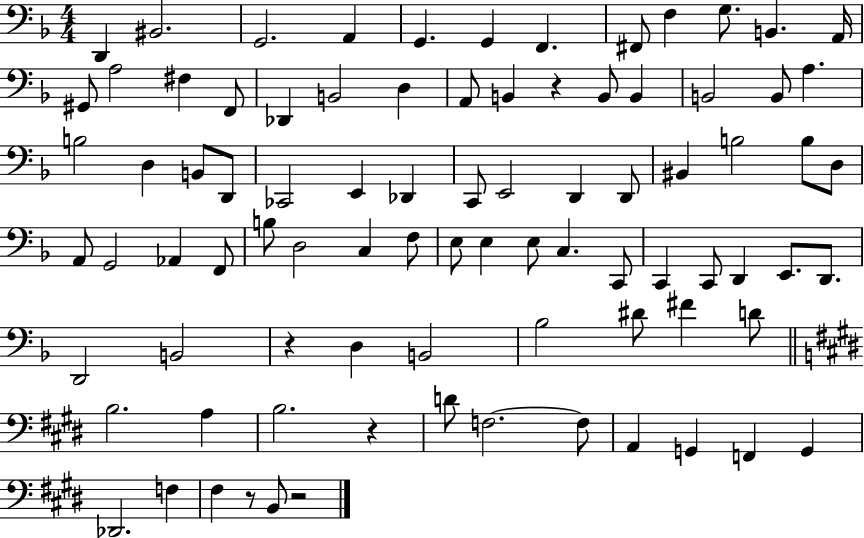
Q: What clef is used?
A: bass